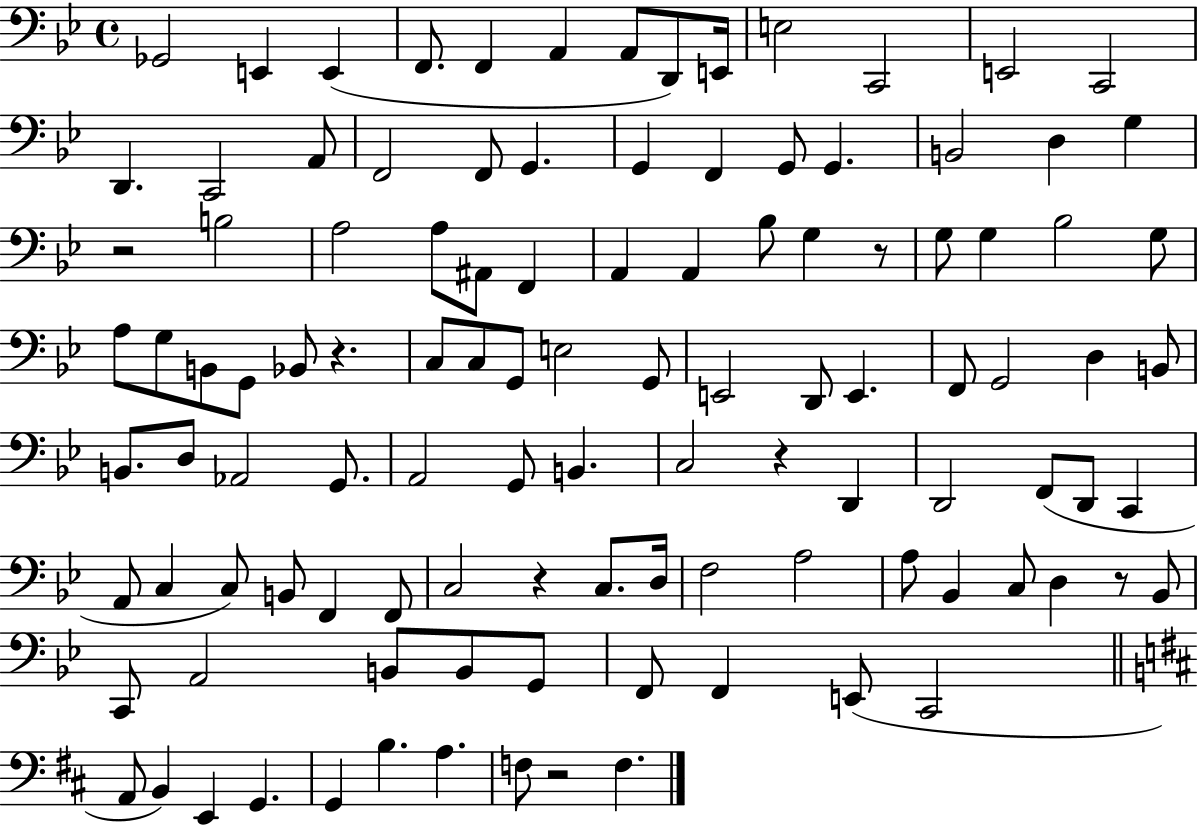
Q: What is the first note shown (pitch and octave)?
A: Gb2